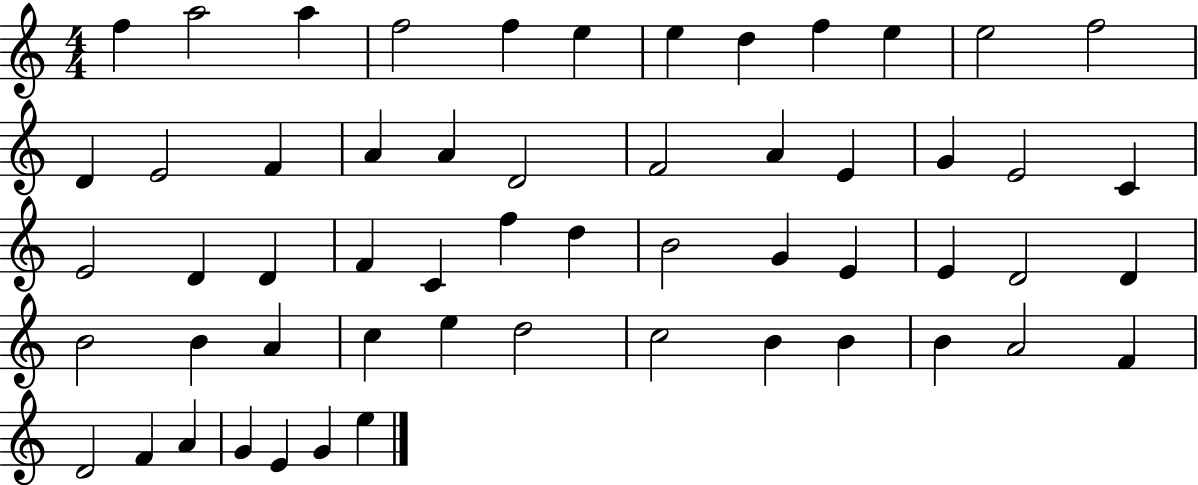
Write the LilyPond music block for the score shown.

{
  \clef treble
  \numericTimeSignature
  \time 4/4
  \key c \major
  f''4 a''2 a''4 | f''2 f''4 e''4 | e''4 d''4 f''4 e''4 | e''2 f''2 | \break d'4 e'2 f'4 | a'4 a'4 d'2 | f'2 a'4 e'4 | g'4 e'2 c'4 | \break e'2 d'4 d'4 | f'4 c'4 f''4 d''4 | b'2 g'4 e'4 | e'4 d'2 d'4 | \break b'2 b'4 a'4 | c''4 e''4 d''2 | c''2 b'4 b'4 | b'4 a'2 f'4 | \break d'2 f'4 a'4 | g'4 e'4 g'4 e''4 | \bar "|."
}